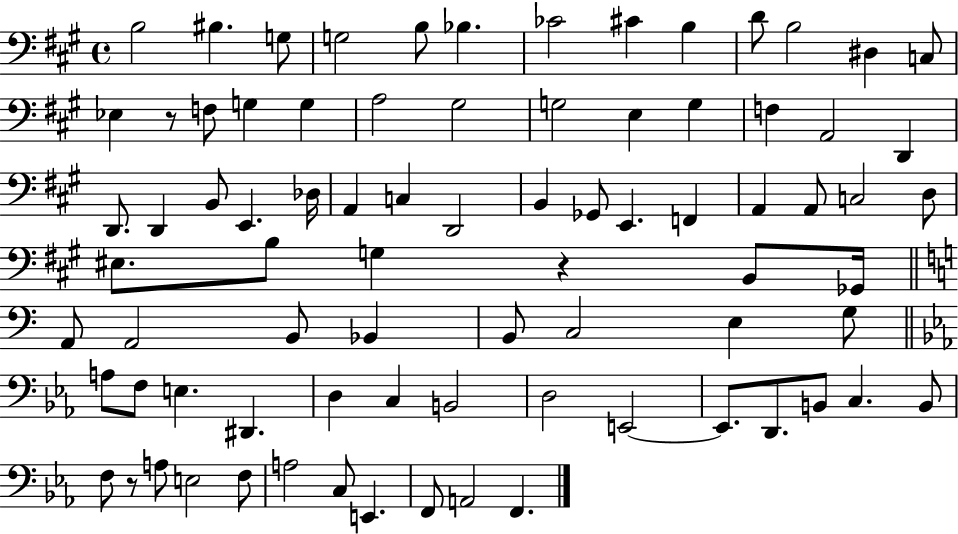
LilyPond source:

{
  \clef bass
  \time 4/4
  \defaultTimeSignature
  \key a \major
  b2 bis4. g8 | g2 b8 bes4. | ces'2 cis'4 b4 | d'8 b2 dis4 c8 | \break ees4 r8 f8 g4 g4 | a2 gis2 | g2 e4 g4 | f4 a,2 d,4 | \break d,8. d,4 b,8 e,4. des16 | a,4 c4 d,2 | b,4 ges,8 e,4. f,4 | a,4 a,8 c2 d8 | \break eis8. b8 g4 r4 b,8 ges,16 | \bar "||" \break \key c \major a,8 a,2 b,8 bes,4 | b,8 c2 e4 g8 | \bar "||" \break \key ees \major a8 f8 e4. dis,4. | d4 c4 b,2 | d2 e,2~ | e,8. d,8. b,8 c4. b,8 | \break f8 r8 a8 e2 f8 | a2 c8 e,4. | f,8 a,2 f,4. | \bar "|."
}